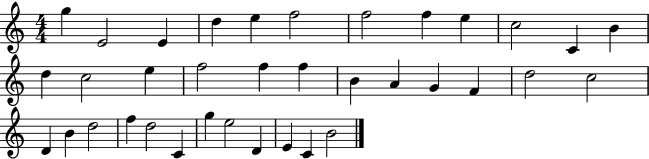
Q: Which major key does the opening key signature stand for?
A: C major